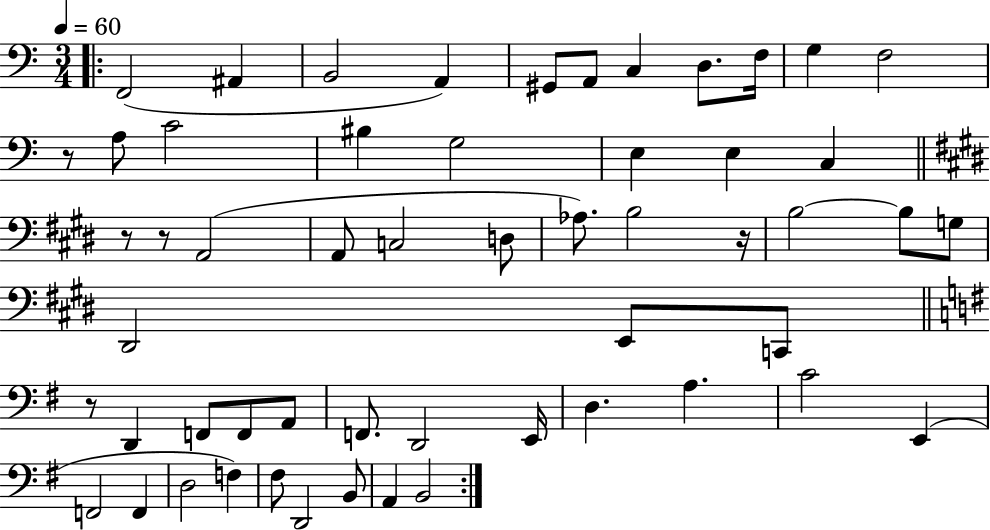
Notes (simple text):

F2/h A#2/q B2/h A2/q G#2/e A2/e C3/q D3/e. F3/s G3/q F3/h R/e A3/e C4/h B#3/q G3/h E3/q E3/q C3/q R/e R/e A2/h A2/e C3/h D3/e Ab3/e. B3/h R/s B3/h B3/e G3/e D#2/h E2/e C2/e R/e D2/q F2/e F2/e A2/e F2/e. D2/h E2/s D3/q. A3/q. C4/h E2/q F2/h F2/q D3/h F3/q F#3/e D2/h B2/e A2/q B2/h